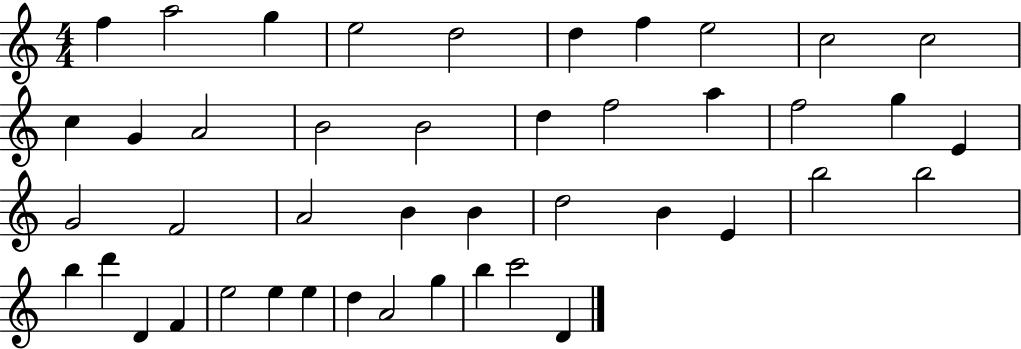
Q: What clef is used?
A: treble